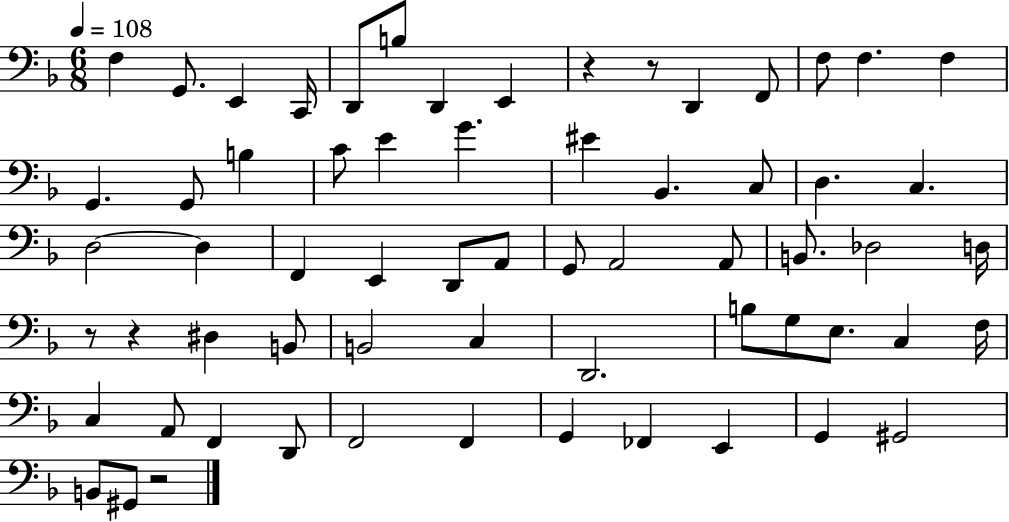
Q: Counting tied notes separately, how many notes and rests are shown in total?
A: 64